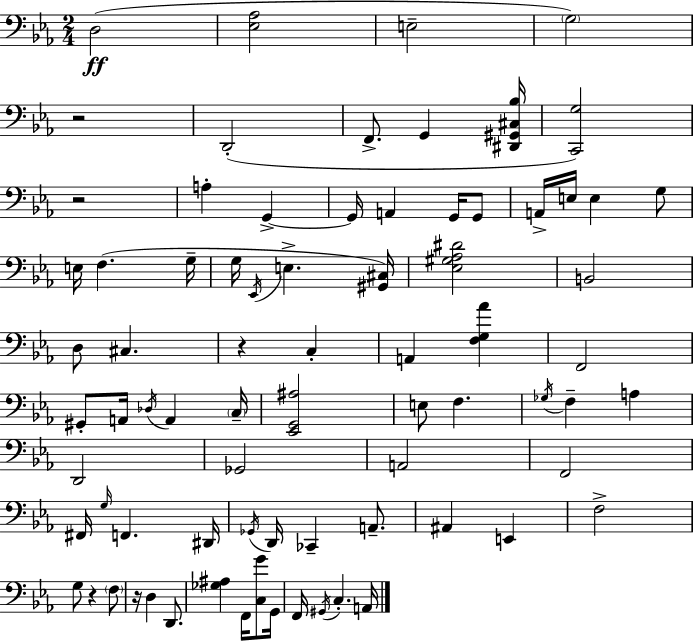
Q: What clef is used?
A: bass